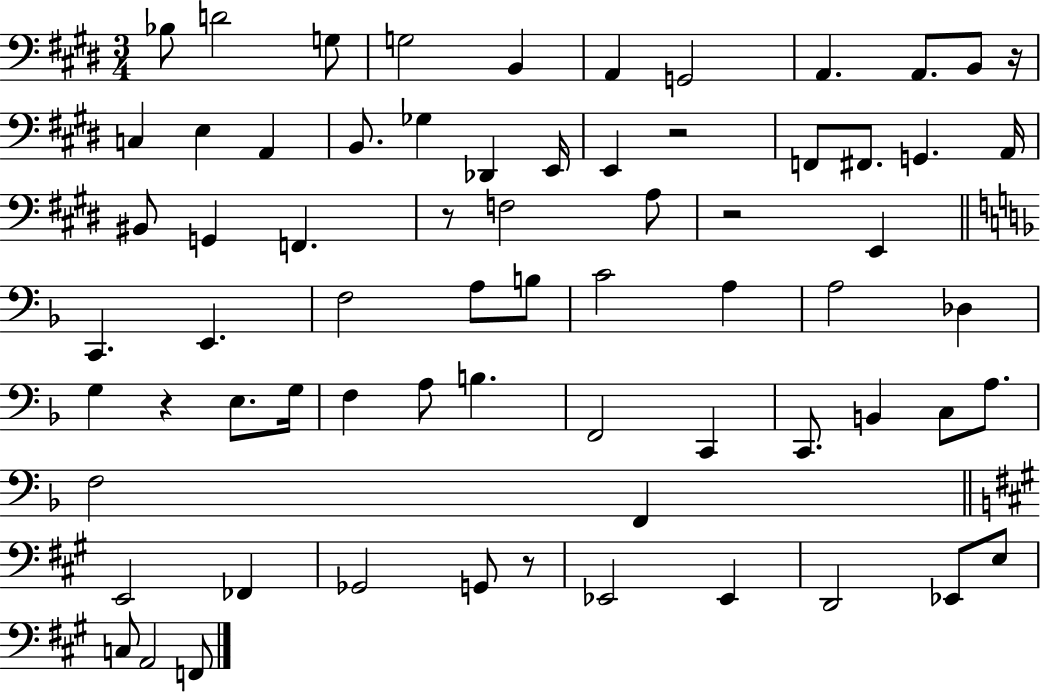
{
  \clef bass
  \numericTimeSignature
  \time 3/4
  \key e \major
  bes8 d'2 g8 | g2 b,4 | a,4 g,2 | a,4. a,8. b,8 r16 | \break c4 e4 a,4 | b,8. ges4 des,4 e,16 | e,4 r2 | f,8 fis,8. g,4. a,16 | \break bis,8 g,4 f,4. | r8 f2 a8 | r2 e,4 | \bar "||" \break \key f \major c,4. e,4. | f2 a8 b8 | c'2 a4 | a2 des4 | \break g4 r4 e8. g16 | f4 a8 b4. | f,2 c,4 | c,8. b,4 c8 a8. | \break f2 f,4 | \bar "||" \break \key a \major e,2 fes,4 | ges,2 g,8 r8 | ees,2 ees,4 | d,2 ees,8 e8 | \break c8 a,2 f,8 | \bar "|."
}